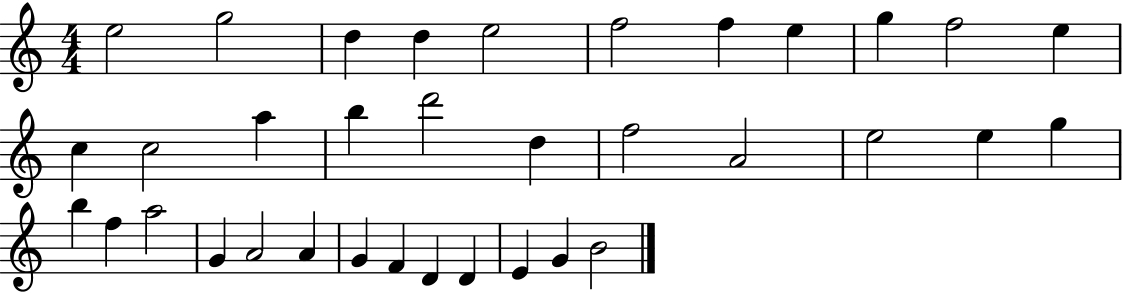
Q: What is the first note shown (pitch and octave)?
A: E5